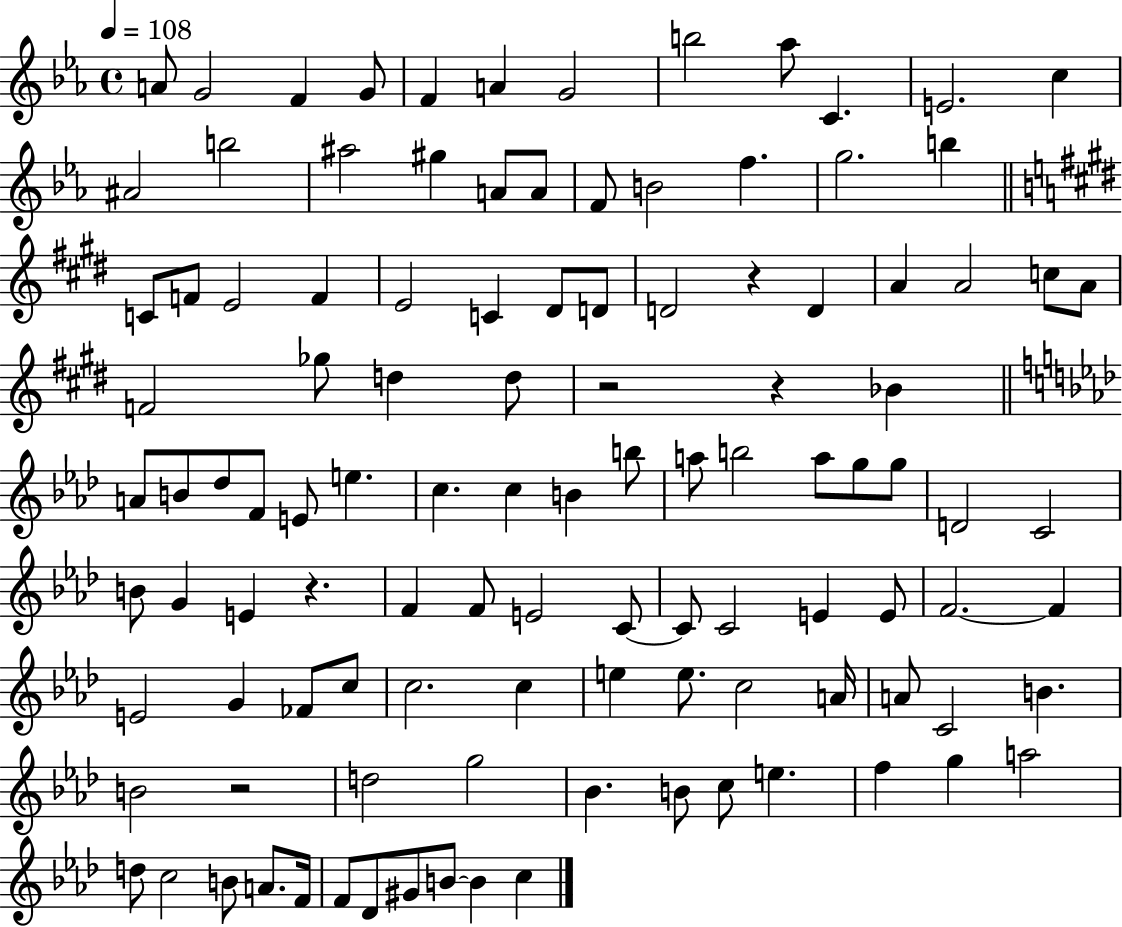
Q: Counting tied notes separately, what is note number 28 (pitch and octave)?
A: E4